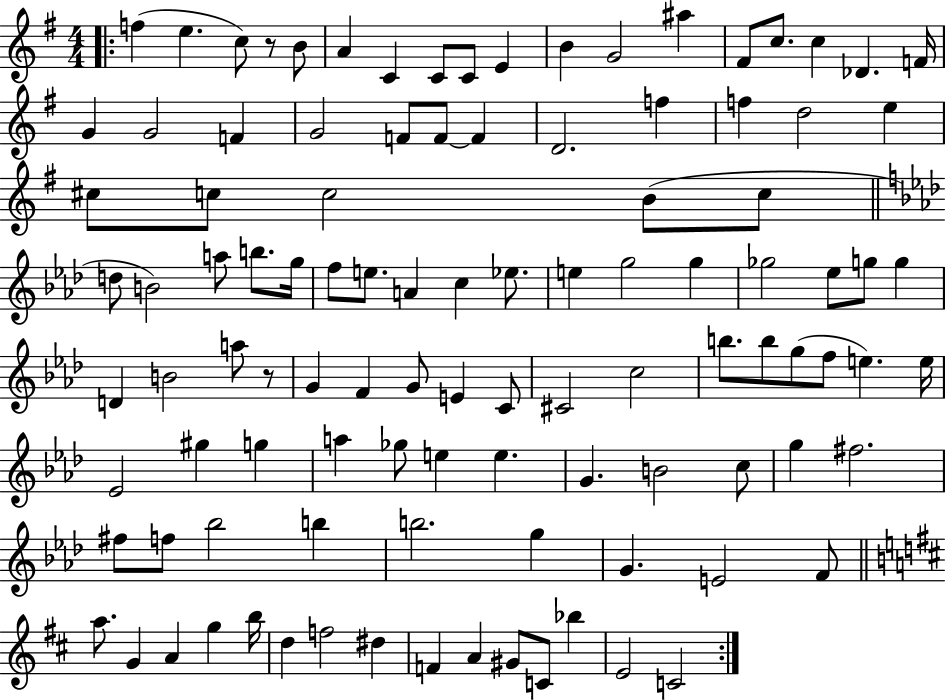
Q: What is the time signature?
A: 4/4